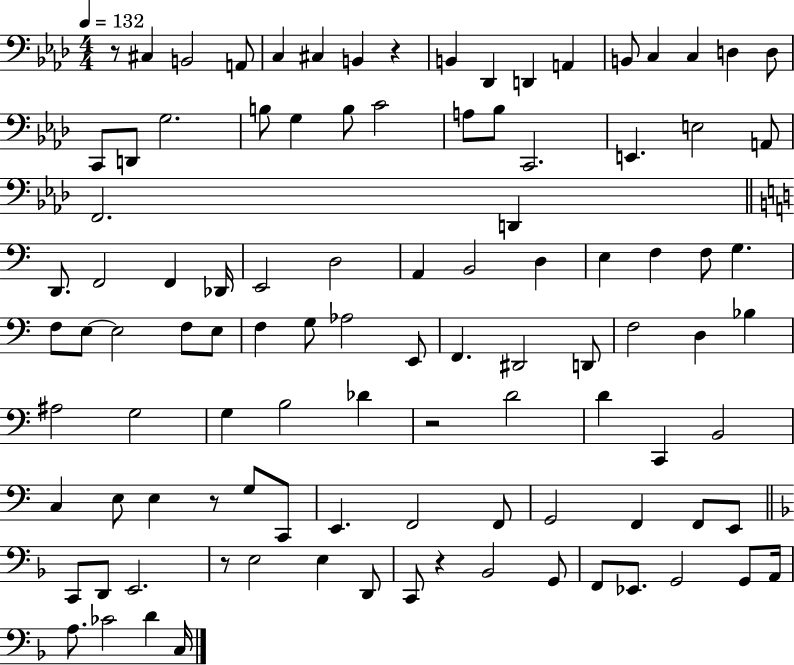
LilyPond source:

{
  \clef bass
  \numericTimeSignature
  \time 4/4
  \key aes \major
  \tempo 4 = 132
  r8 cis4 b,2 a,8 | c4 cis4 b,4 r4 | b,4 des,4 d,4 a,4 | b,8 c4 c4 d4 d8 | \break c,8 d,8 g2. | b8 g4 b8 c'2 | a8 bes8 c,2. | e,4. e2 a,8 | \break f,2. d,4 | \bar "||" \break \key c \major d,8. f,2 f,4 des,16 | e,2 d2 | a,4 b,2 d4 | e4 f4 f8 g4. | \break f8 e8~ e2 f8 e8 | f4 g8 aes2 e,8 | f,4. dis,2 d,8 | f2 d4 bes4 | \break ais2 g2 | g4 b2 des'4 | r2 d'2 | d'4 c,4 b,2 | \break c4 e8 e4 r8 g8 c,8 | e,4. f,2 f,8 | g,2 f,4 f,8 e,8 | \bar "||" \break \key f \major c,8 d,8 e,2. | r8 e2 e4 d,8 | c,8 r4 bes,2 g,8 | f,8 ees,8. g,2 g,8 a,16 | \break a8. ces'2 d'4 c16 | \bar "|."
}